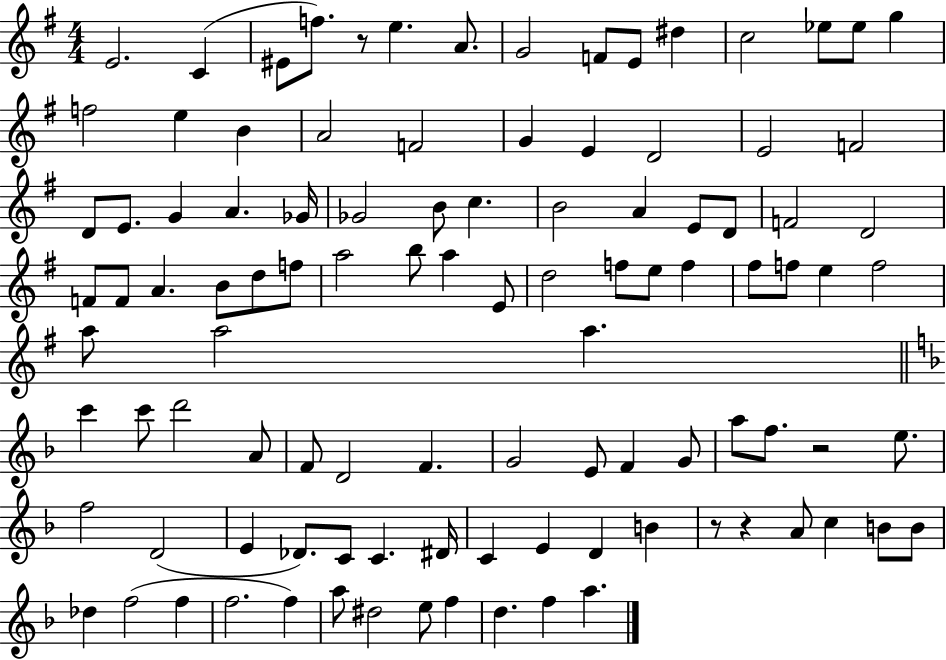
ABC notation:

X:1
T:
M:4/4
L:1/8
K:G
E6 (C2 | ^E =f3/2) z =e3 A3/2 | G4 =F E ^d2 | c4 _e _e g2 |
=f4 e2 B2 | A4 =F4 | G2 E2 D4 | E4 =F4 |
D E3/2 G2 A3 _G/2 | _G4 B c3 | B4 A2 E D | =F4 D4 |
=F =F A3 B d =f | a4 b a2 E | d4 =f e =f2 | f =f e2 =f4 |
a a4 a3 ||
K:Dm
c'2 c' d'4 A | F D4 F3 | G4 E F2 G | a f3/2 z4 e3/2 |
f4 (D4 | E2 _D3/2) C C3 ^D/2 | C2 E2 D2 =B2 | z z2 A c2 =B =B |
_d2 (f4 f2 | f6 f2) | a ^d4 e f2 | d3 f2 a3 |]